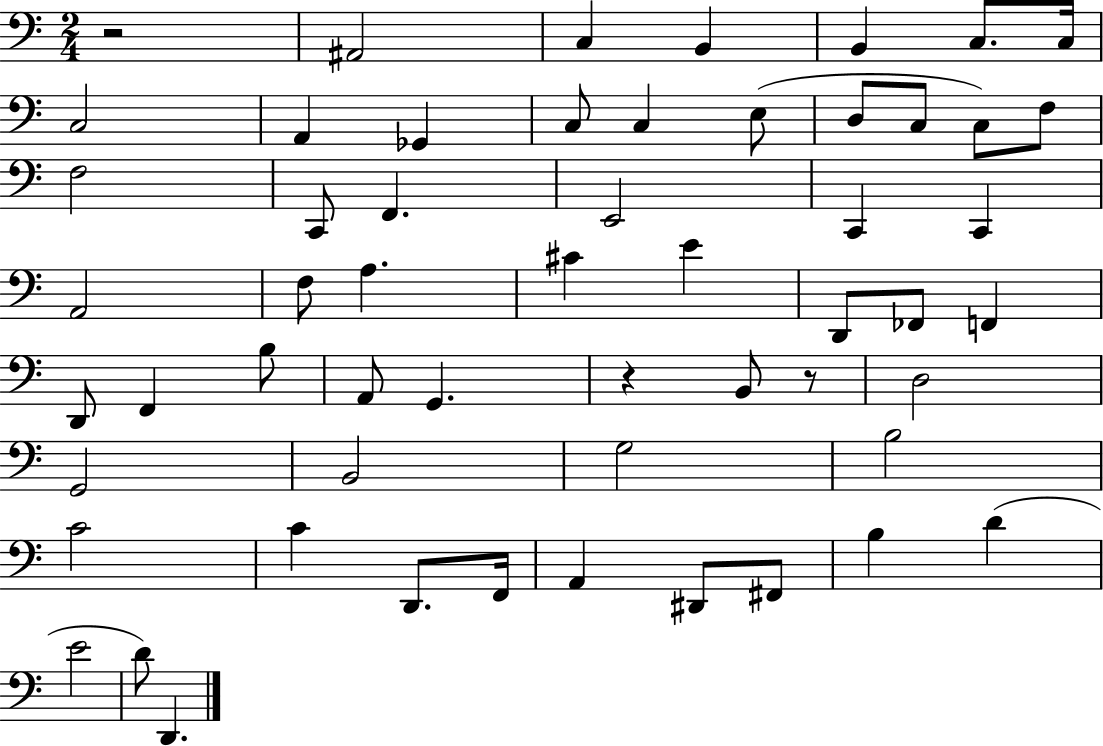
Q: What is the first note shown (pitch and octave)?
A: A#2